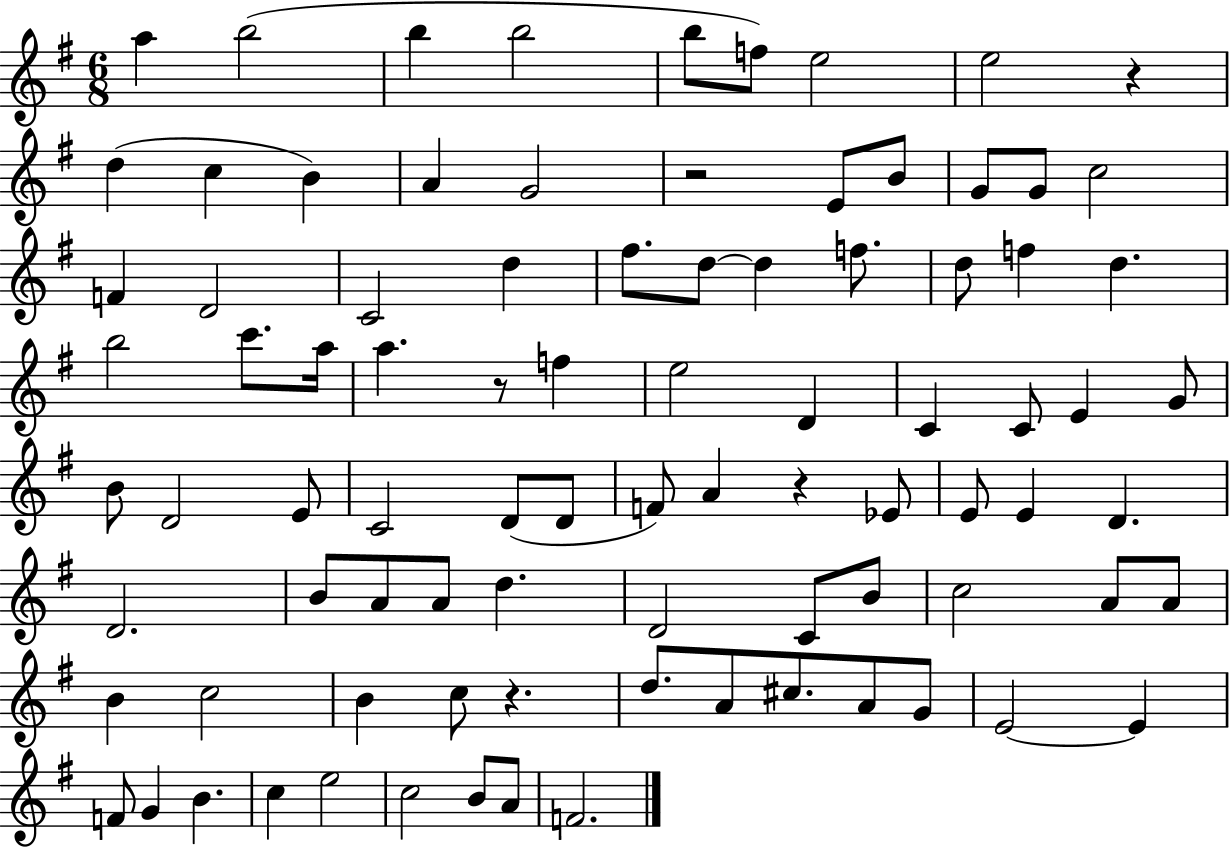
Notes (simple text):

A5/q B5/h B5/q B5/h B5/e F5/e E5/h E5/h R/q D5/q C5/q B4/q A4/q G4/h R/h E4/e B4/e G4/e G4/e C5/h F4/q D4/h C4/h D5/q F#5/e. D5/e D5/q F5/e. D5/e F5/q D5/q. B5/h C6/e. A5/s A5/q. R/e F5/q E5/h D4/q C4/q C4/e E4/q G4/e B4/e D4/h E4/e C4/h D4/e D4/e F4/e A4/q R/q Eb4/e E4/e E4/q D4/q. D4/h. B4/e A4/e A4/e D5/q. D4/h C4/e B4/e C5/h A4/e A4/e B4/q C5/h B4/q C5/e R/q. D5/e. A4/e C#5/e. A4/e G4/e E4/h E4/q F4/e G4/q B4/q. C5/q E5/h C5/h B4/e A4/e F4/h.